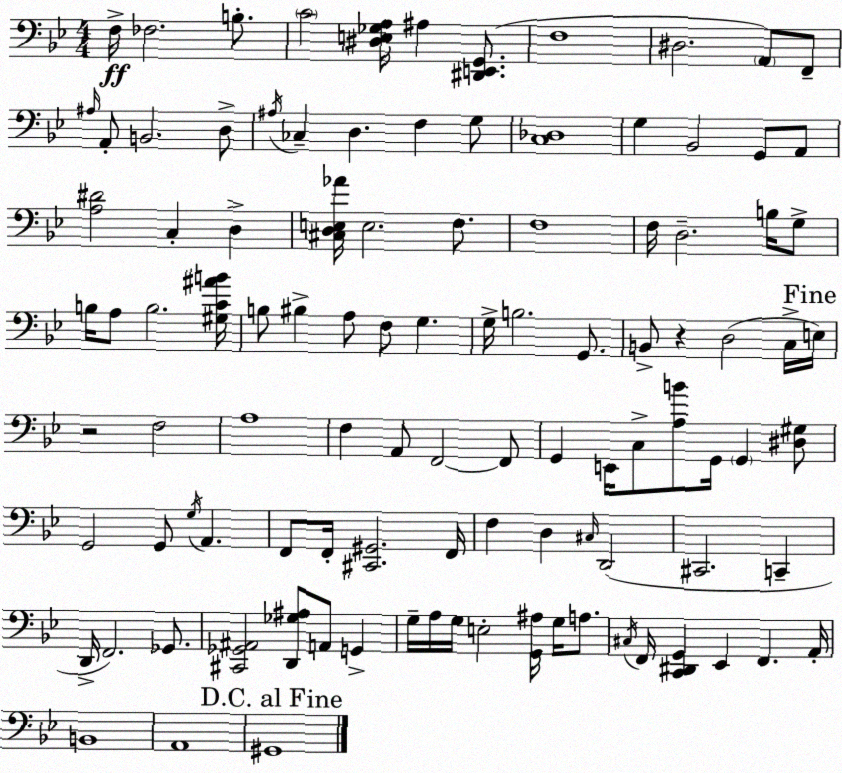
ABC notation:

X:1
T:
M:4/4
L:1/8
K:Gm clef=bass
!ff!!accent!F,/2 _F,6 .=B,3/2 | C4 [^D,=E,_G,A,]/2 ^A,2 ([^D,,=E,,=G,,]3/2 | F,8 | ^D,6 A,,) !tenuto!F,, |
{^A,/2} .=A,, =B,,6 !accent!D, | {/^A,/2} !tenuto!_C,2 D,3 F,2 G, | [C,_D,]8 | G,2 B,,4 G,, A,, |
[A,^D]4 .C,2 !accent!=D,2 | [^C,D,=E,_A]/2 =E,6 F,3/2 | F,8 | F,/2 !tenuto!D,6 =B,/2 !accent!G, |
=B,/2 A, =B,6 [^G,C^A=B]/2 | =B, !accent!^B,2 A, F, G,3 | !accent!G,/2 =B,6 G,,3/2 | !accent!=B,, z2 (D,4 !accent!C,/2 =E,/2) "^Fine"|
z4 F,4 | A,8 | F,2 A,, F,,4- F,, | G,,2 =E,,/2 !accent!C, [A,=B] G,,/2 G,,2 [^D,^G,] |
G,,4 G,, {/G,/2} A,,3 | F,, .F,,/2 [^C,,^G,,]6 F,,/2 | F,2 D,2 {^C,/2} (D,,4 | ^C,,6 !tenuto!=C,,2 |
!accent!D,,/2 F,,6) _G,,3/2 | [^C,,_G,,^A,,]4 [D,,_G,^A,] =A,, !accent!=G,,2 | !tenuto!G,/2 A,/2 G,/2 .=E,4 [G,,^A,]/2 G,/2 =A,3/2 | {/^C,/2} F,,/2 [=C,,^D,,G,,]2 E,,2 F,,3 .A,,/2 |
=B,,8 | A,,8 | ^G,,8 "^D.C. al Fine"|]